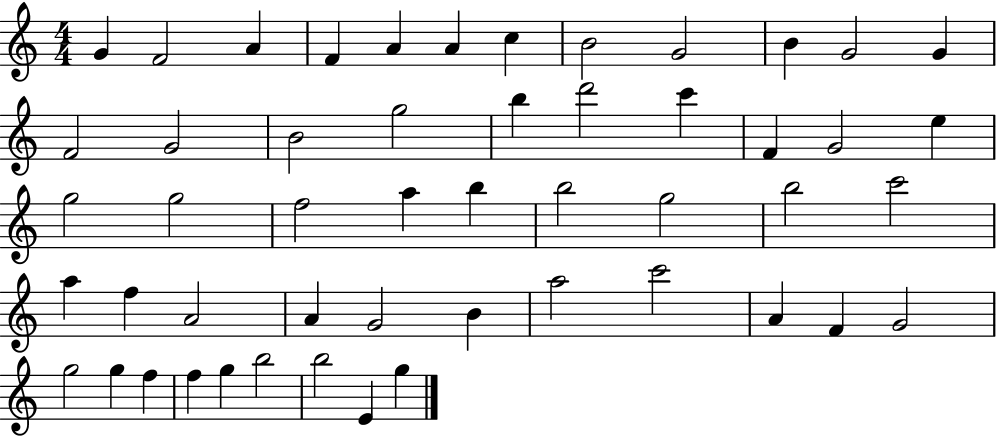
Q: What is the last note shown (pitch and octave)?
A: G5